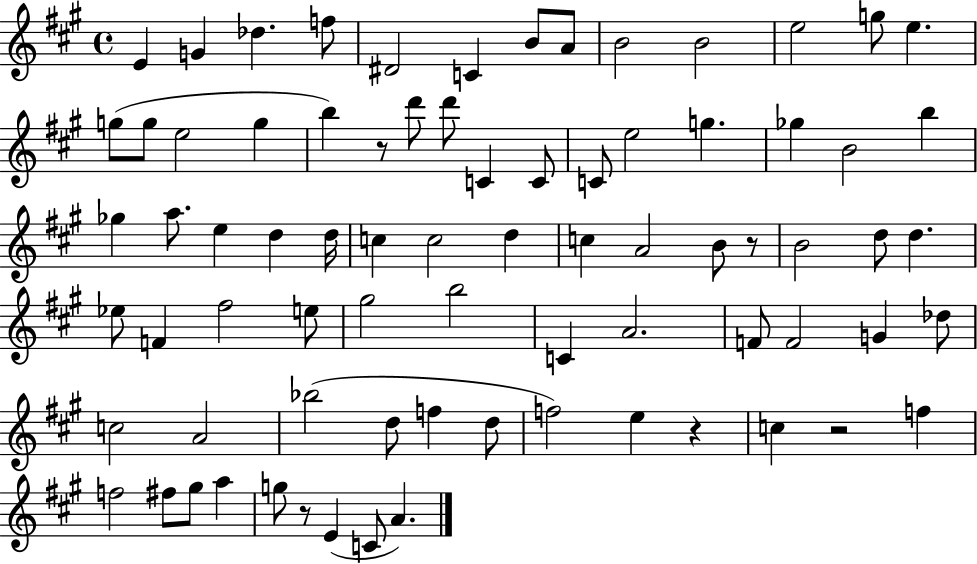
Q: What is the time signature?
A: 4/4